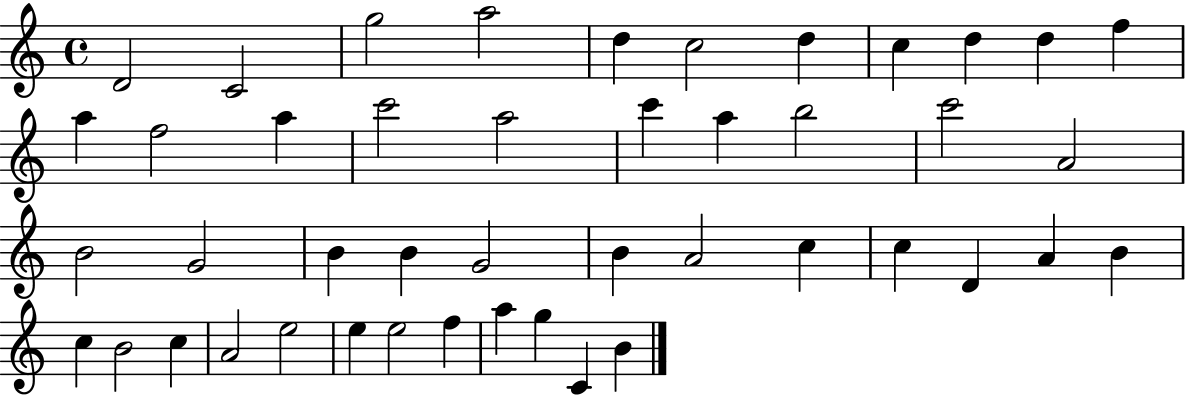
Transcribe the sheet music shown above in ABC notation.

X:1
T:
M:C
L:1/8
K:C
D4 C4 | g4 a4 | d2 c4 d2 | c2 d2 d2 f2 |
a2 f4 a2 | c'4 a4 | c'2 a2 b4 | c'4 A4 |
B4 G4 | B2 B2 G4 | B2 A4 c2 | c2 D2 A2 B2 |
c2 B4 c2 | A4 e4 | e2 e4 f2 | a2 g2 C2 B2 |]